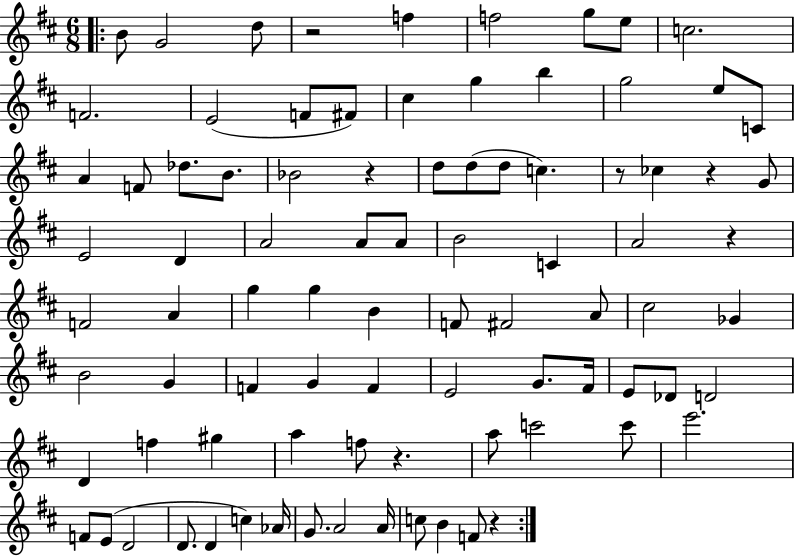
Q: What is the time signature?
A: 6/8